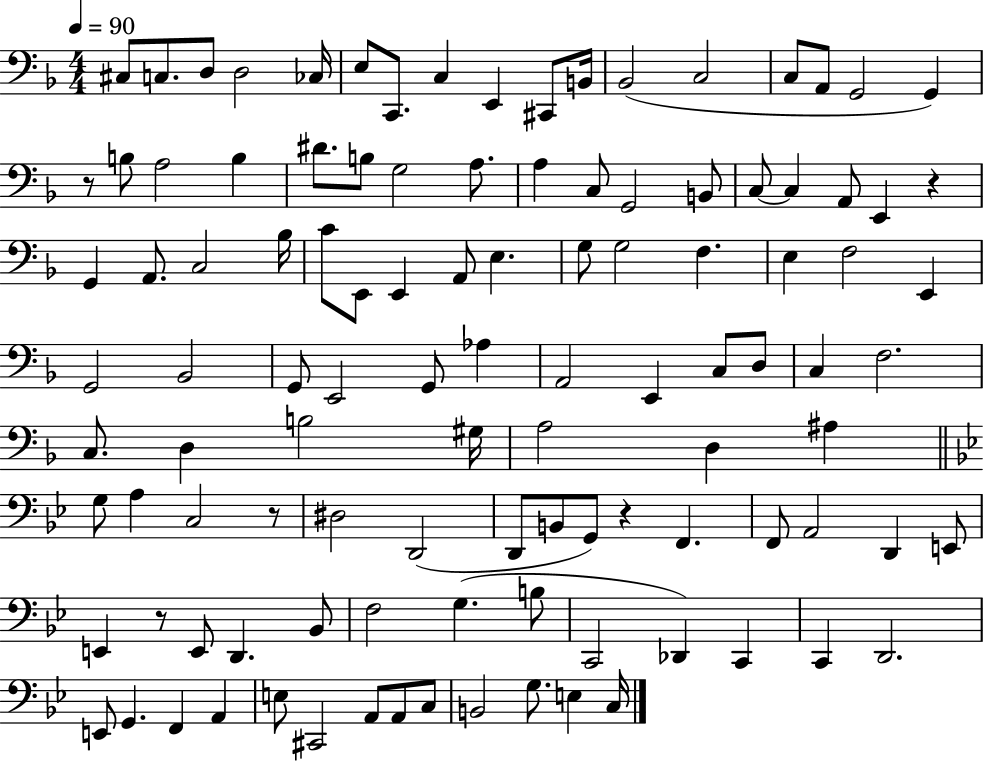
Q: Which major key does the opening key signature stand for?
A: F major